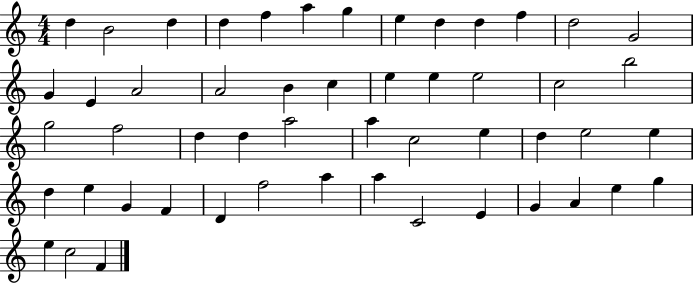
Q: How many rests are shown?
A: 0